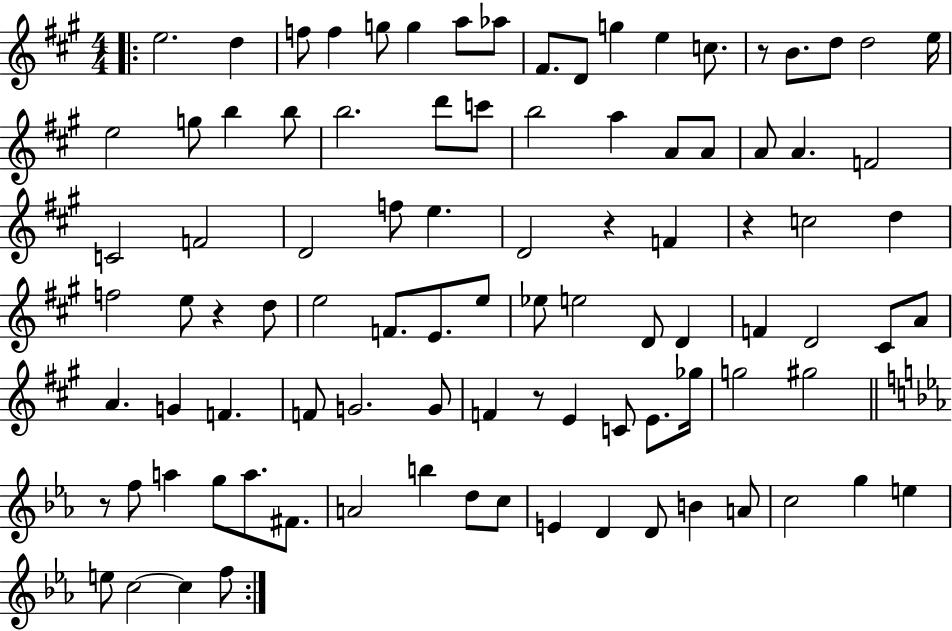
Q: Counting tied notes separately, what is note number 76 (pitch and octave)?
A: D5